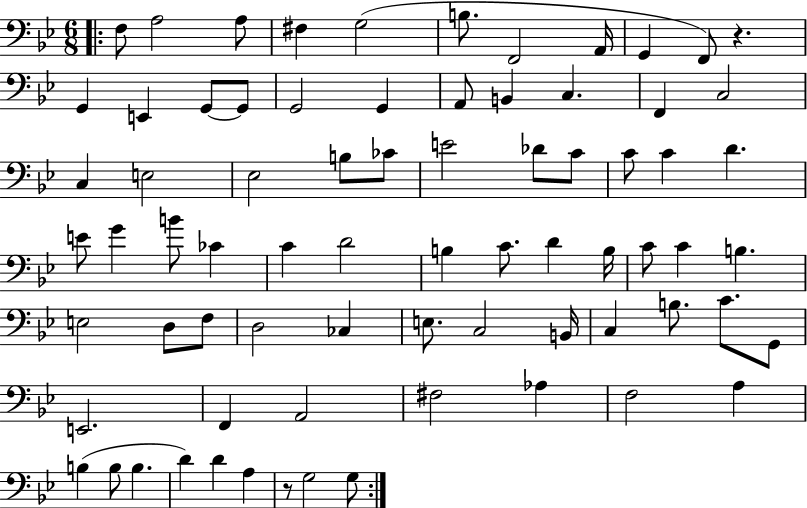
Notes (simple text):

F3/e A3/h A3/e F#3/q G3/h B3/e. F2/h A2/s G2/q F2/e R/q. G2/q E2/q G2/e G2/e G2/h G2/q A2/e B2/q C3/q. F2/q C3/h C3/q E3/h Eb3/h B3/e Cb4/e E4/h Db4/e C4/e C4/e C4/q D4/q. E4/e G4/q B4/e Cb4/q C4/q D4/h B3/q C4/e. D4/q B3/s C4/e C4/q B3/q. E3/h D3/e F3/e D3/h Cb3/q E3/e. C3/h B2/s C3/q B3/e. C4/e. G2/e E2/h. F2/q A2/h F#3/h Ab3/q F3/h A3/q B3/q B3/e B3/q. D4/q D4/q A3/q R/e G3/h G3/e